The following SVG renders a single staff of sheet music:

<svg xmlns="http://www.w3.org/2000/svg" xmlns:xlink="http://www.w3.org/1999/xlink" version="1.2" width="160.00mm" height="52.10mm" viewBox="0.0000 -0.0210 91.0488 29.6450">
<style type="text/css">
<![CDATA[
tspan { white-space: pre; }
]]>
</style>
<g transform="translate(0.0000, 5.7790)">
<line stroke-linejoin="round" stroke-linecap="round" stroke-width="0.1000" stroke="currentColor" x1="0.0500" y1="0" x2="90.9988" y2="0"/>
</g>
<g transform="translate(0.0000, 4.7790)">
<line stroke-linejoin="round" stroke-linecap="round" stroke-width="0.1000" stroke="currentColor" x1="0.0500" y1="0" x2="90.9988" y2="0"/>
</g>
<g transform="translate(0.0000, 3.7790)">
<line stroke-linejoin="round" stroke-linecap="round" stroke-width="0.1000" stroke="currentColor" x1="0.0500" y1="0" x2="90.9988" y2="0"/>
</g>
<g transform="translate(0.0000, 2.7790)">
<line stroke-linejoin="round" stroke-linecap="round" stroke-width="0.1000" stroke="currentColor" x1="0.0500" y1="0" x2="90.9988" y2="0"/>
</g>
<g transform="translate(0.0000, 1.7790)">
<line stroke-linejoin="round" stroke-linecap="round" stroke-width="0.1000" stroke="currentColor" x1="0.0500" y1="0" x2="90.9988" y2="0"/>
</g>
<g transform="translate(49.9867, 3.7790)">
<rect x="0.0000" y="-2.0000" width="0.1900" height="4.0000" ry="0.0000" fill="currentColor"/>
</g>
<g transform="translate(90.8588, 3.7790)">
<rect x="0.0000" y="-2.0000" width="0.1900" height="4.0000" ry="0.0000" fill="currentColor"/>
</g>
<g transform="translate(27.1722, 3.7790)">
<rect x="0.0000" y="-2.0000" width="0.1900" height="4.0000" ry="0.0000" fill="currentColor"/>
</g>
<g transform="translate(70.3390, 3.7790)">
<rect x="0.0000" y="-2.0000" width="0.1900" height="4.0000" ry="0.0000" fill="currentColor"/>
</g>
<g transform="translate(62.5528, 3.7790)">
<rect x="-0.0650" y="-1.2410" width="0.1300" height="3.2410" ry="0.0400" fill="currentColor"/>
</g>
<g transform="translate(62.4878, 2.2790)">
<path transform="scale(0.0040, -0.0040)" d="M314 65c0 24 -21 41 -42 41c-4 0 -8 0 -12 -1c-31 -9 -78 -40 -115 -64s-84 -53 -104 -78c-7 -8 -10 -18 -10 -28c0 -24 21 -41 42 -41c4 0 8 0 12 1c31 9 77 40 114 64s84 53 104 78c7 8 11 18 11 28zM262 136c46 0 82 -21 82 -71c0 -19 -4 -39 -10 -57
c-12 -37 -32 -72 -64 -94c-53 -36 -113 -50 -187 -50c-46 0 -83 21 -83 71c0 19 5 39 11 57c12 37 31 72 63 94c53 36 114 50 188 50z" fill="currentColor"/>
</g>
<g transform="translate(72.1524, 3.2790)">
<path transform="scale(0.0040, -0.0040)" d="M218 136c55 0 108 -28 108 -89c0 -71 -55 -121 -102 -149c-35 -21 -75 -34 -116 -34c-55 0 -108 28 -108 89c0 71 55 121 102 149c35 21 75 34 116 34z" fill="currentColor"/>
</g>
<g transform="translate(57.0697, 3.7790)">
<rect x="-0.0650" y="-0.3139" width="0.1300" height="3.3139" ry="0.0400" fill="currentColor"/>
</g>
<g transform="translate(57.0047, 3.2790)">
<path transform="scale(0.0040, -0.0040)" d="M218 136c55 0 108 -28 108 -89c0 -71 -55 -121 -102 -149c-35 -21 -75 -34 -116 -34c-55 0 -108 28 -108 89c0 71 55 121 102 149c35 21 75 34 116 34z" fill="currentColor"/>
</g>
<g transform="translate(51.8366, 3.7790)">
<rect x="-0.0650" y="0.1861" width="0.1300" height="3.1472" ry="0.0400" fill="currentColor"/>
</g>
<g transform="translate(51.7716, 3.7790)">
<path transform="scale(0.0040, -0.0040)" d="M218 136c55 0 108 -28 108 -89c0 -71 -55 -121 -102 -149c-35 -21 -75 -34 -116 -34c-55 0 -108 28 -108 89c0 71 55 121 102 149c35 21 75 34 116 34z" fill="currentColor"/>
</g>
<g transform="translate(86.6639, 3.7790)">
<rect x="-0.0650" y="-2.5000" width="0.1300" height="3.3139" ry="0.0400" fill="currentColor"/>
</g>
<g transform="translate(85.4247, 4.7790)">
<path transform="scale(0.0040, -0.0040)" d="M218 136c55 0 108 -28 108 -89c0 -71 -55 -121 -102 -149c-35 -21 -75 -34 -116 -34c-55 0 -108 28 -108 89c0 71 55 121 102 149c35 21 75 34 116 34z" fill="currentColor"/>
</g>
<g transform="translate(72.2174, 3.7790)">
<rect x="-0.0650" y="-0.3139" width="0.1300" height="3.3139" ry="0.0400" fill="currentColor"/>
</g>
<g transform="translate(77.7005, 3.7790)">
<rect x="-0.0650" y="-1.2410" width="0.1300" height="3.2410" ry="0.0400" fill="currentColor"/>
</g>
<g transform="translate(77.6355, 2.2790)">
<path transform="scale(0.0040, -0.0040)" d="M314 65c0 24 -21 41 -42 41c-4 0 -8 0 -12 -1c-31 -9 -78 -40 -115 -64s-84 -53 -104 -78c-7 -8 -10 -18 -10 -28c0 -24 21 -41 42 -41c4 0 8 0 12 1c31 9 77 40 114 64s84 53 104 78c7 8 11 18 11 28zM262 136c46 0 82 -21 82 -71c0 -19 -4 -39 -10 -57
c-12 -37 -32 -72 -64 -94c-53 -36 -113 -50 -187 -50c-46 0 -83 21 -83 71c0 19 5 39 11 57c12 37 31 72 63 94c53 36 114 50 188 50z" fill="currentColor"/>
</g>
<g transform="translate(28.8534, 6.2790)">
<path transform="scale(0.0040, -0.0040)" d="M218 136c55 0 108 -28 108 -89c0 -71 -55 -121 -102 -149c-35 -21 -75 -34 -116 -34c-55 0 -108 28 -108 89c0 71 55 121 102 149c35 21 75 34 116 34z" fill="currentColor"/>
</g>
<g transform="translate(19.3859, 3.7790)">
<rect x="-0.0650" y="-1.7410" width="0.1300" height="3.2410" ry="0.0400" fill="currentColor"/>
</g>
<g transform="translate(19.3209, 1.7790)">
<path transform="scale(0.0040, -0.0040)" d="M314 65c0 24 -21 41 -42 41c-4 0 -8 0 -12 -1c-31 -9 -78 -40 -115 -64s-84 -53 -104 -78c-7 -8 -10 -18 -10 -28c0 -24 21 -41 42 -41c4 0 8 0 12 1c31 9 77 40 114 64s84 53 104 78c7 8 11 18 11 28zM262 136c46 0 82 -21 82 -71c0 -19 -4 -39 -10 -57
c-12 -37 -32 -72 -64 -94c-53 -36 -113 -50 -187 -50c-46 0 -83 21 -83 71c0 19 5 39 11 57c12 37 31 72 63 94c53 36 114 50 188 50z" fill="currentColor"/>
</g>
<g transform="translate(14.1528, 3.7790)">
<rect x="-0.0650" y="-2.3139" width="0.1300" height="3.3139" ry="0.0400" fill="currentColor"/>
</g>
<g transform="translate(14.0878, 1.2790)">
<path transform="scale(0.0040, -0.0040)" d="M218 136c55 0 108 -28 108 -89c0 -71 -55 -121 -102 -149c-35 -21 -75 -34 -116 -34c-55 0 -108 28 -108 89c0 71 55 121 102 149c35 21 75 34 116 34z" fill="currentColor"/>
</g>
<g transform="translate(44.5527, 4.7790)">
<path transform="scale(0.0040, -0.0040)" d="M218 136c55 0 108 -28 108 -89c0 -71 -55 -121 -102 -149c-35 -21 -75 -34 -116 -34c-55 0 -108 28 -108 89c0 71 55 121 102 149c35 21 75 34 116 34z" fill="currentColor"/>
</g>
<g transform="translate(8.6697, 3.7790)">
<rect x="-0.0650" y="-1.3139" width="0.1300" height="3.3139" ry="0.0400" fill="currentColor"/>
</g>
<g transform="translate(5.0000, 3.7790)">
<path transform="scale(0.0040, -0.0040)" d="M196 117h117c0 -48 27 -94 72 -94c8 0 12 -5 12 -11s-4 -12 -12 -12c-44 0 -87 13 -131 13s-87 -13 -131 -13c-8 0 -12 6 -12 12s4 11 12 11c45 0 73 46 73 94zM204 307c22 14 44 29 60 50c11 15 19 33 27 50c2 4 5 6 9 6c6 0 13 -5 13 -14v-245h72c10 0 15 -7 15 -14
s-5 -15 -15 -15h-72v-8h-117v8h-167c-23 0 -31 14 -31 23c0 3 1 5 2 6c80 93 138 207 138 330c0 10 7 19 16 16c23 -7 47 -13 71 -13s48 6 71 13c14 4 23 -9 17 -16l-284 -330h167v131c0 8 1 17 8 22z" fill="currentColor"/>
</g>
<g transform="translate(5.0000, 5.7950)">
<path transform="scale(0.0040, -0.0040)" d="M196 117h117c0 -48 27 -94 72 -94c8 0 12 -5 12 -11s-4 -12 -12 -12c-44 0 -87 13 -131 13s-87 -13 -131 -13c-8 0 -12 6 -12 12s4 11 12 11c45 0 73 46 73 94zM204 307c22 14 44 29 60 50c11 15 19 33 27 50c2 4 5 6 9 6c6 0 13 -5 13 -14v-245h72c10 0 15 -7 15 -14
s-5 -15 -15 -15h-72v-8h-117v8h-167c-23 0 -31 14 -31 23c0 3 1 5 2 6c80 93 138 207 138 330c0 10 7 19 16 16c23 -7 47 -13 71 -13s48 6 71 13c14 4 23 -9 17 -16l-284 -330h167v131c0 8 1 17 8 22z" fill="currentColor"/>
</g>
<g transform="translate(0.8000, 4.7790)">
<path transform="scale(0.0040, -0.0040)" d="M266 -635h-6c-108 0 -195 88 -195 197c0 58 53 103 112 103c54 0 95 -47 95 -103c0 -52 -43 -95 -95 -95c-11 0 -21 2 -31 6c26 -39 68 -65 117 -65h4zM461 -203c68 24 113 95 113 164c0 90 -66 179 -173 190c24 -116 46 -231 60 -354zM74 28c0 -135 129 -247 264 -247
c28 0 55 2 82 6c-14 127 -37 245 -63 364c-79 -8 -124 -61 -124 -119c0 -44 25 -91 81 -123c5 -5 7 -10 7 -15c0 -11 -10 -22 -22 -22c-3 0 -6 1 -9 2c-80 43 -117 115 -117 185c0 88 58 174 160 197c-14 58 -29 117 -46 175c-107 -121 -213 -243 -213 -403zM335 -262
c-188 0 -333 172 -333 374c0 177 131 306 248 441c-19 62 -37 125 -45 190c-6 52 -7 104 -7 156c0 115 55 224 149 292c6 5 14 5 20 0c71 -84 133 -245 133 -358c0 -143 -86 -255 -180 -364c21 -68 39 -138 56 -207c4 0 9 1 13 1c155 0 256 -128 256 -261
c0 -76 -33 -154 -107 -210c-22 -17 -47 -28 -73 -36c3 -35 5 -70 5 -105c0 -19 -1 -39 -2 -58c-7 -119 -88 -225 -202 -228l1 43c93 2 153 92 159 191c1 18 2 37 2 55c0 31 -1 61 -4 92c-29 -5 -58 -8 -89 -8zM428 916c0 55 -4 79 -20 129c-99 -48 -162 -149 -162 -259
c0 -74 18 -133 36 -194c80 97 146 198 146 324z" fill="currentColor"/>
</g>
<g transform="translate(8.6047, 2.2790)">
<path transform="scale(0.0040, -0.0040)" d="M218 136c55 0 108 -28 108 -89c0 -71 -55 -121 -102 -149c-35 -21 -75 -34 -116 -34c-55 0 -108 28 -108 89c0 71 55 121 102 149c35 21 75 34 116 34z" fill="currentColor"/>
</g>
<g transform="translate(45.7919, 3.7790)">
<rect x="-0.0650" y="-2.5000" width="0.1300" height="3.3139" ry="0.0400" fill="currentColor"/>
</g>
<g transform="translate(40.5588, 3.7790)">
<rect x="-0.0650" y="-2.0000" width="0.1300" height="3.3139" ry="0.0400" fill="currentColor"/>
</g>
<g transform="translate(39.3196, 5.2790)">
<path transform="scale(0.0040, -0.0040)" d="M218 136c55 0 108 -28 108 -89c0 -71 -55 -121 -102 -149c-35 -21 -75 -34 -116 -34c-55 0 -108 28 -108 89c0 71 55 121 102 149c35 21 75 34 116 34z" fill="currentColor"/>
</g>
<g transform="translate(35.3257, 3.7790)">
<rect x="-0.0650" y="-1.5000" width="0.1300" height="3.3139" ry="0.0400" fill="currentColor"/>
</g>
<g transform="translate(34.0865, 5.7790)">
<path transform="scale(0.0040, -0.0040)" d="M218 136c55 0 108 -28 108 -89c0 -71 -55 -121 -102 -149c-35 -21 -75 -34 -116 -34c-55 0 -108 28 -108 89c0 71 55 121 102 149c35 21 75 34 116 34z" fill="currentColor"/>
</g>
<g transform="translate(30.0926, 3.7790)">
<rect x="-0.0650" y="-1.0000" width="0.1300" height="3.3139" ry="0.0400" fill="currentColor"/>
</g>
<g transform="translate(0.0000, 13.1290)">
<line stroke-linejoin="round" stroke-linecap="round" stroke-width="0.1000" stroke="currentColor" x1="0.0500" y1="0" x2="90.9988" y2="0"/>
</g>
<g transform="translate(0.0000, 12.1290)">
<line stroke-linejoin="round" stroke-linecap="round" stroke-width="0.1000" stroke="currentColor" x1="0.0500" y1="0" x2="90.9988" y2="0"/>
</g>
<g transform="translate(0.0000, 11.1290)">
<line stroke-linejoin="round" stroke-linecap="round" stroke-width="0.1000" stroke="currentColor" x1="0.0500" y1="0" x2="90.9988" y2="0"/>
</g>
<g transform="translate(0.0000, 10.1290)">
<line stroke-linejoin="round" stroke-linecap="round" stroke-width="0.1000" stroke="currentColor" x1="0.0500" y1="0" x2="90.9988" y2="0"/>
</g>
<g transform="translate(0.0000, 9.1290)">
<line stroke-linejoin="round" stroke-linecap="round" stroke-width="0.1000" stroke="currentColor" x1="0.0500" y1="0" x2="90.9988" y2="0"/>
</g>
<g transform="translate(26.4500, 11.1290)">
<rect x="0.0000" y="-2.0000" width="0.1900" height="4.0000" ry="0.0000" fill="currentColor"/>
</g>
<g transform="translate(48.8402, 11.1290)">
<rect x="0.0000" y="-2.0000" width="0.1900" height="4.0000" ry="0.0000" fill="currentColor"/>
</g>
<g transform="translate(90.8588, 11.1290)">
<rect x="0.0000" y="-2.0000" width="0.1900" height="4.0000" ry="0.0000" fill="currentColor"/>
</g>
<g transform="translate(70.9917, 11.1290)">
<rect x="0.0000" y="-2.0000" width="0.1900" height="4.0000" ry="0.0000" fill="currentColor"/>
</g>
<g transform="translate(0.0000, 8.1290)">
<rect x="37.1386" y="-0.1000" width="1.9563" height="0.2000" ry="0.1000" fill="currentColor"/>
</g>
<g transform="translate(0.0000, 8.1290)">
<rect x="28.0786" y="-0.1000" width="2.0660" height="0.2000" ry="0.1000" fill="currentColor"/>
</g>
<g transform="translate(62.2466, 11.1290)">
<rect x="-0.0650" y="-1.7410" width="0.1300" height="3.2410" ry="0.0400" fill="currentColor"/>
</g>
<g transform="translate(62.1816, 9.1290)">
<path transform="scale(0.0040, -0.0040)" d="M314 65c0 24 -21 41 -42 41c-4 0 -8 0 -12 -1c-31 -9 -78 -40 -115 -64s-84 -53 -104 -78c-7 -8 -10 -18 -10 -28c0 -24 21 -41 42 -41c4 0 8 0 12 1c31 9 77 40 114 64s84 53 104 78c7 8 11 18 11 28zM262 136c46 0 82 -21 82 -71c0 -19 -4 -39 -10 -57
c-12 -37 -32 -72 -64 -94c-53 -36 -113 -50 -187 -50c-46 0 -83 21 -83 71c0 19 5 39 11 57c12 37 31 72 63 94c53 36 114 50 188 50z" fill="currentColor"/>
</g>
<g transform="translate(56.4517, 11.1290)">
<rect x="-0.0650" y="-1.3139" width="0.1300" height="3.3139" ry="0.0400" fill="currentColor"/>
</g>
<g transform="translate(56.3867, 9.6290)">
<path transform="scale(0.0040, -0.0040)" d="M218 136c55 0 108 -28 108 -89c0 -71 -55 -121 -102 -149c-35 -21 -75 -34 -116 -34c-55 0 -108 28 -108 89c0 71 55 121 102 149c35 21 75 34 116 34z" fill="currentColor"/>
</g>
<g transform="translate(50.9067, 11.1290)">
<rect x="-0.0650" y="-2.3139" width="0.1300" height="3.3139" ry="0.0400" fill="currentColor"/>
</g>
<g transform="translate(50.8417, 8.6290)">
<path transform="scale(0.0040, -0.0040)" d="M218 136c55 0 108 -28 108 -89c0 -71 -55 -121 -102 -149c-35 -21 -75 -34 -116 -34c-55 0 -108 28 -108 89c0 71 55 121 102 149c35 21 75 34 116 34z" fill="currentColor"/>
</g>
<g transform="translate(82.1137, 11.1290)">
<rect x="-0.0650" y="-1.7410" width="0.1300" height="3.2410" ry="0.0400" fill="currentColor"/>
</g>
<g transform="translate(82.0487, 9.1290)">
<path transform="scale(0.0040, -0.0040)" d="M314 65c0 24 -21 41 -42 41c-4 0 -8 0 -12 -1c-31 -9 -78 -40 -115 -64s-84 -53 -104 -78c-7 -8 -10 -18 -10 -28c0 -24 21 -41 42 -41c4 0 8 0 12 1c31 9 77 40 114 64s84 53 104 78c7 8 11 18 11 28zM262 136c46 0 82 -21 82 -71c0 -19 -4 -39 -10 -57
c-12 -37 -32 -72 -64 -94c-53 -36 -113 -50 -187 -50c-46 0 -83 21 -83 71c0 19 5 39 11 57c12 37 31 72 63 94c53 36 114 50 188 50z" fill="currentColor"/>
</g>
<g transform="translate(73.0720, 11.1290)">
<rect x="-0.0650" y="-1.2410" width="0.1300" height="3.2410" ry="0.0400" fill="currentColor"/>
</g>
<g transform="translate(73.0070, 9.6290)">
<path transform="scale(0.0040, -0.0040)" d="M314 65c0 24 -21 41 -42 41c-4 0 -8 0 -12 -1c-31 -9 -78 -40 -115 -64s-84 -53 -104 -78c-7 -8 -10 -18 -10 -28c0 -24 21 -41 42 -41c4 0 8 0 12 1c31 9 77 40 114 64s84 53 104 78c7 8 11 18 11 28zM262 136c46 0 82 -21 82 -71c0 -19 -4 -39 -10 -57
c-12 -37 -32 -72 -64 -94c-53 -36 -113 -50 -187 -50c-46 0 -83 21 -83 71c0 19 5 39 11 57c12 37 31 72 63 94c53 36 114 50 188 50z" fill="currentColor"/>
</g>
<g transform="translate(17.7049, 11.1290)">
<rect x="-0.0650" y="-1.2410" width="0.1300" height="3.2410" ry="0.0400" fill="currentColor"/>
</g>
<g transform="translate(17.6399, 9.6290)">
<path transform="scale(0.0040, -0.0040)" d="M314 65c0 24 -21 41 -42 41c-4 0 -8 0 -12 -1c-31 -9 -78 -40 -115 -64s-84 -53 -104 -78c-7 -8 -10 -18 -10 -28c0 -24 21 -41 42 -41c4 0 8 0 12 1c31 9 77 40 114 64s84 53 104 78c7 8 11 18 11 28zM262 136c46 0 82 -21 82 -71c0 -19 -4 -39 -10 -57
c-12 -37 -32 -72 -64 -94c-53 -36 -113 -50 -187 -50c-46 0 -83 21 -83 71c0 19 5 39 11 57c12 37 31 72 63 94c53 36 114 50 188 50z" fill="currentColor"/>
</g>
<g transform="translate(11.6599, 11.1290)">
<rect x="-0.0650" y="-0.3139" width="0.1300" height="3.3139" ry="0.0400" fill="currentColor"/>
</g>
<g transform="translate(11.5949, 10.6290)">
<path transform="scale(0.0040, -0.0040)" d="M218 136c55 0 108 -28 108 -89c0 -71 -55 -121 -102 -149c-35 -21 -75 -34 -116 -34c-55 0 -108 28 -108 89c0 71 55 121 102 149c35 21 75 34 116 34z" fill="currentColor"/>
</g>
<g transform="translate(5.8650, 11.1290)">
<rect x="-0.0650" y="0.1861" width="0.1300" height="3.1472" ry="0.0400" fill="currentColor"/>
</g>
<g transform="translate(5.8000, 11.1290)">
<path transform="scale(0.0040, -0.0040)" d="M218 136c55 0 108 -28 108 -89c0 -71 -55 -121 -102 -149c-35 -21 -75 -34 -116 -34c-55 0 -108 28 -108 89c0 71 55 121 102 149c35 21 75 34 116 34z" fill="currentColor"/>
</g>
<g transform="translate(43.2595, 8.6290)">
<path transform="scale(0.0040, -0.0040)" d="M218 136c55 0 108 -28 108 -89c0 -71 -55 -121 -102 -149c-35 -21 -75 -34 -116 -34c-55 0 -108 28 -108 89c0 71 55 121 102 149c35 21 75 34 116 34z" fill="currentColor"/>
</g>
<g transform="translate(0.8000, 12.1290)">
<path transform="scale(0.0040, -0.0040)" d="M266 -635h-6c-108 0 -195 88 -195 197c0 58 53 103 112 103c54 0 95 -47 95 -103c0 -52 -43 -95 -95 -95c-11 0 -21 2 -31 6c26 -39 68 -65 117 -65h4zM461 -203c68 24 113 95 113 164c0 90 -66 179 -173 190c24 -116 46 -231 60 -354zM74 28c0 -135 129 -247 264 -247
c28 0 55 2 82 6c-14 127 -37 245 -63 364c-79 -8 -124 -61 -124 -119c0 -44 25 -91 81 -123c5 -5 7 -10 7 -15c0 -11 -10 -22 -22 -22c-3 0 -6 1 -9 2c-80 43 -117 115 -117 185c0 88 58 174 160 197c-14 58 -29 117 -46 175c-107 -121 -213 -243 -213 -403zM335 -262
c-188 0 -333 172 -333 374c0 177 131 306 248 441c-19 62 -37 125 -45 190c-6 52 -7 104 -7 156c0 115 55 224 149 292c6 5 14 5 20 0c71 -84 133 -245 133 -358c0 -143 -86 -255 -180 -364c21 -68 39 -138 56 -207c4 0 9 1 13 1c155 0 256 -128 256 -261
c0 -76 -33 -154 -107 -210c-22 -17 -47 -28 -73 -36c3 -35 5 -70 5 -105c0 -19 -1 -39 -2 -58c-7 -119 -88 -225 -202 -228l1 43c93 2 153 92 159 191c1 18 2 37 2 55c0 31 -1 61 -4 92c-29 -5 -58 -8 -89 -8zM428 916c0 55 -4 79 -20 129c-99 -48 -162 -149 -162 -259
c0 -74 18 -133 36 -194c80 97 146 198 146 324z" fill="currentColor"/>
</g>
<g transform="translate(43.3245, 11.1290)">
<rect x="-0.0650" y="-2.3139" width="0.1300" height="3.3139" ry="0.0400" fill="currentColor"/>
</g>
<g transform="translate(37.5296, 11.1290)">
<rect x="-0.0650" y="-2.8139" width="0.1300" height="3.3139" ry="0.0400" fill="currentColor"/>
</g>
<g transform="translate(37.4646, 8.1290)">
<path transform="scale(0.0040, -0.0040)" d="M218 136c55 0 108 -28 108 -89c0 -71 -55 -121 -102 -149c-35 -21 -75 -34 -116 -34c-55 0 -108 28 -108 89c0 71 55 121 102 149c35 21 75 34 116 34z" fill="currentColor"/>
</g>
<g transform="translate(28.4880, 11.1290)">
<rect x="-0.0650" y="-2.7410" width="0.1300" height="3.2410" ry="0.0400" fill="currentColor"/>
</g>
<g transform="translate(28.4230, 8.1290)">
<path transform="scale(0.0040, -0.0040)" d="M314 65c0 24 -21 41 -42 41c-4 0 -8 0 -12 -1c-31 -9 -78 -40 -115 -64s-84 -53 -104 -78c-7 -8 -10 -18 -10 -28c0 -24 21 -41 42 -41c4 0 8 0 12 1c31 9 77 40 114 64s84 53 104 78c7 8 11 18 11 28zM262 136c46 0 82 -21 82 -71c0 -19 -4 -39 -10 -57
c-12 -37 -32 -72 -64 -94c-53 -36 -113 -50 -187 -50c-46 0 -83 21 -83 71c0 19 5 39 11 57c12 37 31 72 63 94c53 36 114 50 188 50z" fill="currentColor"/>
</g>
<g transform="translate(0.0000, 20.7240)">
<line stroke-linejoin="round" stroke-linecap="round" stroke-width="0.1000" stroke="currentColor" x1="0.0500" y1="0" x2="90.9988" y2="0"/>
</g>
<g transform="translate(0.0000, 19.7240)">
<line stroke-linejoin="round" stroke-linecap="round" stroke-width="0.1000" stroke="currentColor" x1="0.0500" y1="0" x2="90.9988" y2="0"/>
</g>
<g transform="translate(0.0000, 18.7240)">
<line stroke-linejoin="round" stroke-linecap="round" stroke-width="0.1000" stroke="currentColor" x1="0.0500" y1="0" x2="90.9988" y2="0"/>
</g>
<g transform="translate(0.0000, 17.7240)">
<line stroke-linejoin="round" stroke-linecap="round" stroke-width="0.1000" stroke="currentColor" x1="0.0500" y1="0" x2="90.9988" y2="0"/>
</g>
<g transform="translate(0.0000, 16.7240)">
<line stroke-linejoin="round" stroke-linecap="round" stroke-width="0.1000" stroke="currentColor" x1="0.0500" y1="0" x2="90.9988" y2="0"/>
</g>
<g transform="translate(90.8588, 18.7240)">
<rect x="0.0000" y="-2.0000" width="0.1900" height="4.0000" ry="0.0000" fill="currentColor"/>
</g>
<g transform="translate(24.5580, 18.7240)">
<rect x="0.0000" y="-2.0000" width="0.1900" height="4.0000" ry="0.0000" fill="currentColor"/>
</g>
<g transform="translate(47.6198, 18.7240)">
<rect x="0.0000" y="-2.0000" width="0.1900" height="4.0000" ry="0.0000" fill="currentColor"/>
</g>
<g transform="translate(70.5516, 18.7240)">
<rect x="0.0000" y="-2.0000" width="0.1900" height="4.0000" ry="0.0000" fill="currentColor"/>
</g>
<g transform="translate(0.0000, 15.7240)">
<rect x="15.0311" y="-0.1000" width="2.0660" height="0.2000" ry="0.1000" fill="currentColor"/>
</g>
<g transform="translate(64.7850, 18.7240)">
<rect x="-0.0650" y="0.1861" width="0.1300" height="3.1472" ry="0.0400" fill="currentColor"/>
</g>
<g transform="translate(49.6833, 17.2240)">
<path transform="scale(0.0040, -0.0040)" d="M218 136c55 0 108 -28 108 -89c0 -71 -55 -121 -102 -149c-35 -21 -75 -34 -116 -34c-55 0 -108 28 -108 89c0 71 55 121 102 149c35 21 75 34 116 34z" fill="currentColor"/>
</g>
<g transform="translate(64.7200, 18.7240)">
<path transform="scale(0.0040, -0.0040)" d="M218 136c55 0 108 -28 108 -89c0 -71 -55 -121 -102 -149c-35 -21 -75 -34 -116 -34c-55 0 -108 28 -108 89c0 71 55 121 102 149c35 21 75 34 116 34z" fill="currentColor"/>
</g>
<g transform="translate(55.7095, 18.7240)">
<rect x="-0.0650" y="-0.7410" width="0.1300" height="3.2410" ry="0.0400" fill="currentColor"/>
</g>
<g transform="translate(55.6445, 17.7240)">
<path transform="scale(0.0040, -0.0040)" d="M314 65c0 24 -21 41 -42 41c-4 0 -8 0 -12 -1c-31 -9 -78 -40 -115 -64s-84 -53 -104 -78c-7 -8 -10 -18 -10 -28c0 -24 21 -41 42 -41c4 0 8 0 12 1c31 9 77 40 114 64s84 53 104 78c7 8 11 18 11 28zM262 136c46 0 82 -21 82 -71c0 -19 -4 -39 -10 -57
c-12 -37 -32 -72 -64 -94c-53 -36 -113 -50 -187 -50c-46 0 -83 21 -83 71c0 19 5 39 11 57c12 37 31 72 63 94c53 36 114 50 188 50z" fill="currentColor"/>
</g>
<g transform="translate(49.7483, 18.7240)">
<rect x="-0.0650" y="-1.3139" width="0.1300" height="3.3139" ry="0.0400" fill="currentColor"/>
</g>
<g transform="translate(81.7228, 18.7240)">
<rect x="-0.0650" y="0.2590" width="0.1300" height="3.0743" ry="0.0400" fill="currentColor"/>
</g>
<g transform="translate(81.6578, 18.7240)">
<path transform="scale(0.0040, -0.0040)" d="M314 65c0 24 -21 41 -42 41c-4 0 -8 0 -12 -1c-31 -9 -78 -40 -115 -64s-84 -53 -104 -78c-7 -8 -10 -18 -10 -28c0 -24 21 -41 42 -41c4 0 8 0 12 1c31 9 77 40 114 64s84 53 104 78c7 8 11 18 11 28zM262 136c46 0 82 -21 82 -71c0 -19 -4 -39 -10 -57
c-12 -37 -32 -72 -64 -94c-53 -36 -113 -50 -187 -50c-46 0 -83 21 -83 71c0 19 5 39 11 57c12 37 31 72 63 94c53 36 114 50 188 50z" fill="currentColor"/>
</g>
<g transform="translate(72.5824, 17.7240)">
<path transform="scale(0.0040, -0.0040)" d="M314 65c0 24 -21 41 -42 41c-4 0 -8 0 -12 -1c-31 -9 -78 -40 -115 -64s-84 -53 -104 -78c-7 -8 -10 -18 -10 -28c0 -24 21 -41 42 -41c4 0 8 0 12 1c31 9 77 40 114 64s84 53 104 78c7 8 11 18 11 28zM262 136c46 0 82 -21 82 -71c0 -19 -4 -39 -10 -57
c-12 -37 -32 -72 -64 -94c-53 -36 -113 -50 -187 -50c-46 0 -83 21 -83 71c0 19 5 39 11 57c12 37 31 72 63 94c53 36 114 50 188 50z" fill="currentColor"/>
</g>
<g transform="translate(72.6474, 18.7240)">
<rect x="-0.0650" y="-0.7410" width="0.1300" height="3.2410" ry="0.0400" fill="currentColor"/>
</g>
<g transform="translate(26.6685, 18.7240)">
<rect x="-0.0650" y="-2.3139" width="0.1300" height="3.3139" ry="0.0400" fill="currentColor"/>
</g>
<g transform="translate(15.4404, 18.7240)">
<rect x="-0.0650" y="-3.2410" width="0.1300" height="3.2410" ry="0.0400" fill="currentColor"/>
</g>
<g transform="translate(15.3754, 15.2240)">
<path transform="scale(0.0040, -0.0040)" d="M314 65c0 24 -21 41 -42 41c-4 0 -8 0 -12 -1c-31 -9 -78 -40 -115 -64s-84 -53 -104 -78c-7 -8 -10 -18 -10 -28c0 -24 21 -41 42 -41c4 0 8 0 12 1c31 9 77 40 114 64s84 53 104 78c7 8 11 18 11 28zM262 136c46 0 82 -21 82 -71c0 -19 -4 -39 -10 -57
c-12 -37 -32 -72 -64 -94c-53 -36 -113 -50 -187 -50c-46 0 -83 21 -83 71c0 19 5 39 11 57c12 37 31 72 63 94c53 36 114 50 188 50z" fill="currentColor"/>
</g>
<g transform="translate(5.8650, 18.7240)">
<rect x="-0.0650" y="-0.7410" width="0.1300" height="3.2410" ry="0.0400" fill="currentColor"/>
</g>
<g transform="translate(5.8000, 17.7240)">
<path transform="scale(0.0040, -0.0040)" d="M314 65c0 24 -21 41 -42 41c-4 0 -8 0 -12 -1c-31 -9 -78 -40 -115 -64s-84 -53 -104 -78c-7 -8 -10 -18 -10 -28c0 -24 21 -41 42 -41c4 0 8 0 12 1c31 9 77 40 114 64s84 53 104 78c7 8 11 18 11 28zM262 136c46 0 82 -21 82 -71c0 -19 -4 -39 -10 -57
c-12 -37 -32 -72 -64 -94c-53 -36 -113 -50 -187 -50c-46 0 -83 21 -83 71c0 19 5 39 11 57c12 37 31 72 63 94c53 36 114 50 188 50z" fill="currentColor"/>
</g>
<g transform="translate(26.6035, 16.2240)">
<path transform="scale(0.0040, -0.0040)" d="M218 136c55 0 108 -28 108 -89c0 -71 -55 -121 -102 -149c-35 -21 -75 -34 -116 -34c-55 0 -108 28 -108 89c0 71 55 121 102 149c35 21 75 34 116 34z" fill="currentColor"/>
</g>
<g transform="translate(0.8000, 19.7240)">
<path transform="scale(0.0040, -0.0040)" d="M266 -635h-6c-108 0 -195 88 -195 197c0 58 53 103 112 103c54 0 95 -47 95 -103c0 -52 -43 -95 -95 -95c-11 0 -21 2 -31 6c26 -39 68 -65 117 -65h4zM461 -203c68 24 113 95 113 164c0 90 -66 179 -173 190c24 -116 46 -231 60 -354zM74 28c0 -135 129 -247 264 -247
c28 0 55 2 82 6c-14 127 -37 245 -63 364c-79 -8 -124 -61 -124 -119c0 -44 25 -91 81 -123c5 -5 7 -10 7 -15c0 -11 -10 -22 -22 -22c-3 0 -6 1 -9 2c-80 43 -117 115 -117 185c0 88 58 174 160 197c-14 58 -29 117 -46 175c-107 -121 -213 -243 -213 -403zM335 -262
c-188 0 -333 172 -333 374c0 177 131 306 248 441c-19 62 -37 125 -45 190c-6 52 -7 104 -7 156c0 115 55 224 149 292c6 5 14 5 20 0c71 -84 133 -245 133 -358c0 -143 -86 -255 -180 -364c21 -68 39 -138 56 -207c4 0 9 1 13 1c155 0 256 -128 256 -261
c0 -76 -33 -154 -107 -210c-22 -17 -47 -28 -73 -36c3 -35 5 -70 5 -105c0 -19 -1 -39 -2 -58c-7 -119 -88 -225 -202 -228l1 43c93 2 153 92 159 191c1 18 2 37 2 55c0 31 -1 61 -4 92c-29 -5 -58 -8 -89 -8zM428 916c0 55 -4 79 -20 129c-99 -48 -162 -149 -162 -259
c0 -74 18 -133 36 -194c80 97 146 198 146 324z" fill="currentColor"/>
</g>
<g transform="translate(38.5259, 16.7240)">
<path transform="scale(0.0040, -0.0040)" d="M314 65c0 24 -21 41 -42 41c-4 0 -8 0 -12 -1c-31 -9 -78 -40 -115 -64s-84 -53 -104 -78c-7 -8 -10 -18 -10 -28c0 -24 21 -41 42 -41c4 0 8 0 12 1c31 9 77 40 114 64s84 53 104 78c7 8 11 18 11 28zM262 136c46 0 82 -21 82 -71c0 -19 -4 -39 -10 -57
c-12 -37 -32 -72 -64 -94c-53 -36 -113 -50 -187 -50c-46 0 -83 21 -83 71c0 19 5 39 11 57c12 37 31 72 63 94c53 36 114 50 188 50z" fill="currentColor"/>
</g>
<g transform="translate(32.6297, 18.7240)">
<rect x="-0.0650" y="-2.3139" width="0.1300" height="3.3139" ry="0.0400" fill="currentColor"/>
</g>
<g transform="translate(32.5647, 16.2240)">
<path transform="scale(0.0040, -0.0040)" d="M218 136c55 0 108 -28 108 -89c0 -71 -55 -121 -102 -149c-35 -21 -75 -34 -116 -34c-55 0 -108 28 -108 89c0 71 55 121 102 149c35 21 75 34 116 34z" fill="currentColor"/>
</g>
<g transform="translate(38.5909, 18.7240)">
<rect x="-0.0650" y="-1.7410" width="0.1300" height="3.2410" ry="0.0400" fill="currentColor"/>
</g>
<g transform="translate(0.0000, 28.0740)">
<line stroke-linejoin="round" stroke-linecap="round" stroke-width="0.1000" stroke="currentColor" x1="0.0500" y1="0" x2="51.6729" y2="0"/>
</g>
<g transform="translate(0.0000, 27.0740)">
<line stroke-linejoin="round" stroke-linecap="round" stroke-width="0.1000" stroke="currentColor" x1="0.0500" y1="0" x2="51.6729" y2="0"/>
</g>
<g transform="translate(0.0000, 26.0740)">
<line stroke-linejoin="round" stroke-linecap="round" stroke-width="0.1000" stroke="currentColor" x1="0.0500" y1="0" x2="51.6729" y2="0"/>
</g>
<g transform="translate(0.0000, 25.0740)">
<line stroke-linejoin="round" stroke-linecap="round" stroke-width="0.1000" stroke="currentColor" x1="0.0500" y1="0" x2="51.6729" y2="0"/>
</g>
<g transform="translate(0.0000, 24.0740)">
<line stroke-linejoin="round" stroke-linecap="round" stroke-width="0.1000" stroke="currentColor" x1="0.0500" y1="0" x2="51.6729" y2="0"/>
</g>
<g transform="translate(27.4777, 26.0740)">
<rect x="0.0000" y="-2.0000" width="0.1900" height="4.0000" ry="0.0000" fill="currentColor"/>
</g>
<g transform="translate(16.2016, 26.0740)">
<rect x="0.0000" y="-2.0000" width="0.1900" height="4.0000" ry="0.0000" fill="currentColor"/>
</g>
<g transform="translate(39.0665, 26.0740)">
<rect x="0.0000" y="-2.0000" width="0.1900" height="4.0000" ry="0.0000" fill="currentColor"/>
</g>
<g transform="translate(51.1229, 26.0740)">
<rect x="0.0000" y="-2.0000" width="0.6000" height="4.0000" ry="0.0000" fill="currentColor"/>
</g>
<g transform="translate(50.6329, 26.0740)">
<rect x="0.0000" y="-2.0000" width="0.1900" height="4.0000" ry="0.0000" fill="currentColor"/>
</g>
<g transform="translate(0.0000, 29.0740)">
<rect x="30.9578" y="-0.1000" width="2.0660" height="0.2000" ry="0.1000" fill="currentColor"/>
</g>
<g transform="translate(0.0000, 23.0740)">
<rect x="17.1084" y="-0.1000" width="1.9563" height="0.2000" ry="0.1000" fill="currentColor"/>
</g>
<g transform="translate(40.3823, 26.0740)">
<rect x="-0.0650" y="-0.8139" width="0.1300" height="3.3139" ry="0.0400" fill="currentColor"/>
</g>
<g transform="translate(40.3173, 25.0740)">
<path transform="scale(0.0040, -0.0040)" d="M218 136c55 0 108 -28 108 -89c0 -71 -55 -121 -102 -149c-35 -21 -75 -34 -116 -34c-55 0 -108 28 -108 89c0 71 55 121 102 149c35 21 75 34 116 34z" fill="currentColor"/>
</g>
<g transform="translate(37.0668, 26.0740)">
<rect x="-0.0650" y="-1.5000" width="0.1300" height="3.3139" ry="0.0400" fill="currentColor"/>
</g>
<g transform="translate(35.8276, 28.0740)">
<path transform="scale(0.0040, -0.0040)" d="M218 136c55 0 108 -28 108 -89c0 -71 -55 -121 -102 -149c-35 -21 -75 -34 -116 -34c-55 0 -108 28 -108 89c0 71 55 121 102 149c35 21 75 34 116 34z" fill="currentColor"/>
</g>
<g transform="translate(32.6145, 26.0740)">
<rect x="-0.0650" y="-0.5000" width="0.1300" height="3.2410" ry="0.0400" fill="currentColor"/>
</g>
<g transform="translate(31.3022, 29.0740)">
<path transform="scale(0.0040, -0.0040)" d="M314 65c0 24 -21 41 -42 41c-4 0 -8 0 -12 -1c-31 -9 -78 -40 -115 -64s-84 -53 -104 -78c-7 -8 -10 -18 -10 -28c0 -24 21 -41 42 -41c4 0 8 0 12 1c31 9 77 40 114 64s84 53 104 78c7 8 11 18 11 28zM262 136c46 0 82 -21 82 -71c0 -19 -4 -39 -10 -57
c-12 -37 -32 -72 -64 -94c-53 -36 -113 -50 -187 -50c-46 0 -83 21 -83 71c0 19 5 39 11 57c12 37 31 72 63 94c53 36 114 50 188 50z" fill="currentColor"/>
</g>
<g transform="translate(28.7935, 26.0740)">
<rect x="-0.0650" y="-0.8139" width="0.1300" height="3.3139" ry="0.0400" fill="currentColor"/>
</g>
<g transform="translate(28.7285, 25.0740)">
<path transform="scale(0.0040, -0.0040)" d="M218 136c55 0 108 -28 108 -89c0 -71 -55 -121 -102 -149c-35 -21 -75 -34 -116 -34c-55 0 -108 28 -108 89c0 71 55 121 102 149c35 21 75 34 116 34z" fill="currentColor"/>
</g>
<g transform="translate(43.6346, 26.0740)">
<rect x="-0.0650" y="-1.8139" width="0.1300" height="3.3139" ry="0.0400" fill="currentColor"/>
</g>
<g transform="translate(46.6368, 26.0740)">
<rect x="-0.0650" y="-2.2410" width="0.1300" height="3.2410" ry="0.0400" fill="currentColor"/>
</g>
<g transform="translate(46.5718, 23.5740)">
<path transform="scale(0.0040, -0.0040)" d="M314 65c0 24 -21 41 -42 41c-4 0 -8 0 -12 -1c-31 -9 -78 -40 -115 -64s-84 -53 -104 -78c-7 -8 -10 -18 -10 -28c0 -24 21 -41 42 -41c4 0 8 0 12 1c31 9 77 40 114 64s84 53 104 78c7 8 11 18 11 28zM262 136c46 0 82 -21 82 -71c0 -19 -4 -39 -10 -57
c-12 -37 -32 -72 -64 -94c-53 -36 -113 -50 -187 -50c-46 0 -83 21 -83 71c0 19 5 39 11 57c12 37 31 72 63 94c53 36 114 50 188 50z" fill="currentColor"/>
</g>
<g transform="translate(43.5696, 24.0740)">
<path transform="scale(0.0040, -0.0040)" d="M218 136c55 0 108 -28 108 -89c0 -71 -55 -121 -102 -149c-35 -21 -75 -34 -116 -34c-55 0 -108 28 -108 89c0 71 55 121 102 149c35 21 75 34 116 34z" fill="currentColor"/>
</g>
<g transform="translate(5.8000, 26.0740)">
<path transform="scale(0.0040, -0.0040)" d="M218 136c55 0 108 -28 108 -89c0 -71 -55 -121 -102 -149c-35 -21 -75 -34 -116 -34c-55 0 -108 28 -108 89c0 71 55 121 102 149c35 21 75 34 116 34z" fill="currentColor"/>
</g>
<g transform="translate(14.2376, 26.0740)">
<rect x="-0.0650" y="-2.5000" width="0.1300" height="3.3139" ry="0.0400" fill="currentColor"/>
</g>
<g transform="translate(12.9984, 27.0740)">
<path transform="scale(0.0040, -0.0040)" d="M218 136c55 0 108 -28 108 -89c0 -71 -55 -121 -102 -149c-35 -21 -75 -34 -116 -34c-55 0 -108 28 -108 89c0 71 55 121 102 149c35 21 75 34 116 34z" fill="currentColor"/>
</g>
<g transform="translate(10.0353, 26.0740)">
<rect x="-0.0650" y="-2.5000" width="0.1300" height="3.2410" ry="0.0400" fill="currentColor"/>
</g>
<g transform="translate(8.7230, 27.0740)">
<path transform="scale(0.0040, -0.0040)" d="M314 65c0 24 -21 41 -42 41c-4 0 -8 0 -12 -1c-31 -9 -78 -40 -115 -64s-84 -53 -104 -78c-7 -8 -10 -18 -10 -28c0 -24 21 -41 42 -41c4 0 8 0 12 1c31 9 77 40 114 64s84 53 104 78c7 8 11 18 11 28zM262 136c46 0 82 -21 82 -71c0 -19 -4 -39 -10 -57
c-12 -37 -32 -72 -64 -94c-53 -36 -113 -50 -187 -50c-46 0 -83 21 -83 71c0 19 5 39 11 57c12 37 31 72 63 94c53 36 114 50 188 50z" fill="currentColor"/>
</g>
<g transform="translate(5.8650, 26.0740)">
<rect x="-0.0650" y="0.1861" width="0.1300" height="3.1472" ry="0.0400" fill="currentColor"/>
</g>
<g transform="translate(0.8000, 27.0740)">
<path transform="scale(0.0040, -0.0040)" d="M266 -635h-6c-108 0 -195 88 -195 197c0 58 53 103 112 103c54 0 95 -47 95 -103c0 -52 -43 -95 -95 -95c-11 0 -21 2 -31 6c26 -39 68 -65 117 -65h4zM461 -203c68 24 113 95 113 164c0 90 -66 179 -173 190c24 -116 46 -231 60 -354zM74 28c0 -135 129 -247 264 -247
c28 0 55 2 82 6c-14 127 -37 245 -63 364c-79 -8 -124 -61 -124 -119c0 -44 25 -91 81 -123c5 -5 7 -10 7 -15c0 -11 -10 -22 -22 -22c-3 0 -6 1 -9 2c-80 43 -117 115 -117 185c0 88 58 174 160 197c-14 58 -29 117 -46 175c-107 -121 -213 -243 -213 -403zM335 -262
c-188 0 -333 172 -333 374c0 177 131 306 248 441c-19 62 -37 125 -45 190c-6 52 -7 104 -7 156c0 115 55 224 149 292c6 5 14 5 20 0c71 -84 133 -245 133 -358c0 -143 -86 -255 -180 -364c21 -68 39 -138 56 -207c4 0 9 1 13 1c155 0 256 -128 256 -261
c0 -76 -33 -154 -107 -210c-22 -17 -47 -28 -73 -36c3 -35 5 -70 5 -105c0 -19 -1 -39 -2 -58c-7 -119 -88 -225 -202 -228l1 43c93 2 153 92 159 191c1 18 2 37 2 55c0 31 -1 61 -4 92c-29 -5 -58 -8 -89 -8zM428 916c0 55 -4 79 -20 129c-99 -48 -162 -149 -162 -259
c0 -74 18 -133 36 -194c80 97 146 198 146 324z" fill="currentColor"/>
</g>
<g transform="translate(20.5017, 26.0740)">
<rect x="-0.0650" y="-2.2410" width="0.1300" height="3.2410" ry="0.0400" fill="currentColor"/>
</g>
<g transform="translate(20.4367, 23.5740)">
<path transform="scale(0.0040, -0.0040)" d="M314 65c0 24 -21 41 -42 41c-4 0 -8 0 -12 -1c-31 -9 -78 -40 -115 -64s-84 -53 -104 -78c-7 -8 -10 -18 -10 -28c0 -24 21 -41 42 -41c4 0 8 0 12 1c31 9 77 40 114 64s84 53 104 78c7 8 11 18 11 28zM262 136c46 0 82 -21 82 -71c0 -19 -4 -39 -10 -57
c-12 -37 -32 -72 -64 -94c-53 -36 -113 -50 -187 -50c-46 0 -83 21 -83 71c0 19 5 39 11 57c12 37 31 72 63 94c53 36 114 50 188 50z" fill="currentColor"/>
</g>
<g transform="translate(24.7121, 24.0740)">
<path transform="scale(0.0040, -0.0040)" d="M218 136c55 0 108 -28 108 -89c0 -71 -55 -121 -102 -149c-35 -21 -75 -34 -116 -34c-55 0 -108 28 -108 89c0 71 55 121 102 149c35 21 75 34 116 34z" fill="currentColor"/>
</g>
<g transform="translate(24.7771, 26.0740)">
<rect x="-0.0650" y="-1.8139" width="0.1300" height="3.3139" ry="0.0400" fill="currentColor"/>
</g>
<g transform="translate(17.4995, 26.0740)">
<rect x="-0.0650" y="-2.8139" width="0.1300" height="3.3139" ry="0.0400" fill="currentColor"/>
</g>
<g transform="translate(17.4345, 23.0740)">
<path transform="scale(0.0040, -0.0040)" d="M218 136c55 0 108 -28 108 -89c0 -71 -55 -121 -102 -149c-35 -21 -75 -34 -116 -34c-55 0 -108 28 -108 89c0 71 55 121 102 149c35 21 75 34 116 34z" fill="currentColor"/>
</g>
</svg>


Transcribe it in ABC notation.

X:1
T:
M:4/4
L:1/8
K:C
e2 g2 f4 | D2 E2 F2 G2 | B2 c2 e4 | c2 e4 G2 |
B2 c2 e4 | a4 a2 g2 | g2 e2 f4 | e4 f4 |
d4 b4 | g2 g2 f4 | e2 d4 B2 | d4 B4 |
B2 G4 G2 | a2 g4 f2 | d2 C4 E2 | d2 f2 g4 |]